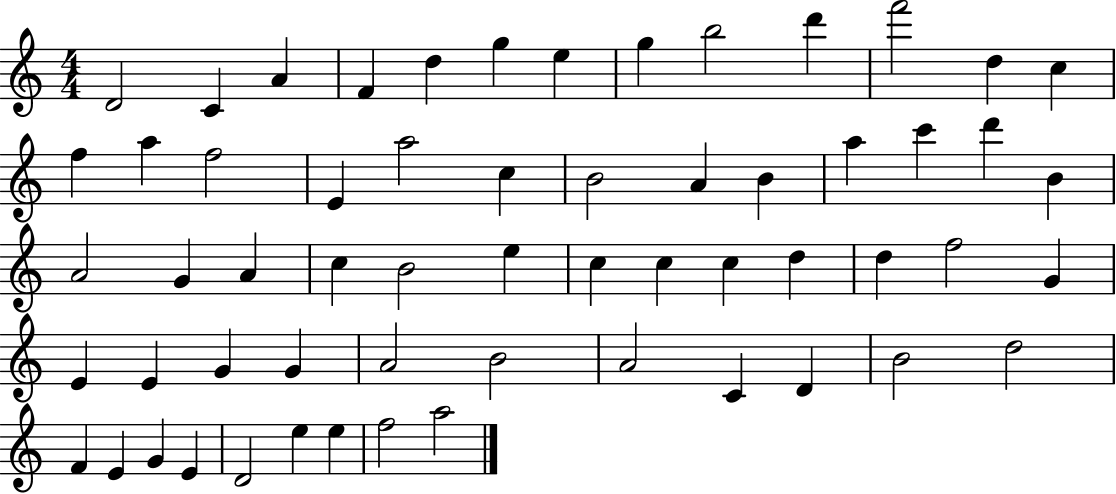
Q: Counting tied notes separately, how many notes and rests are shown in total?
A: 59